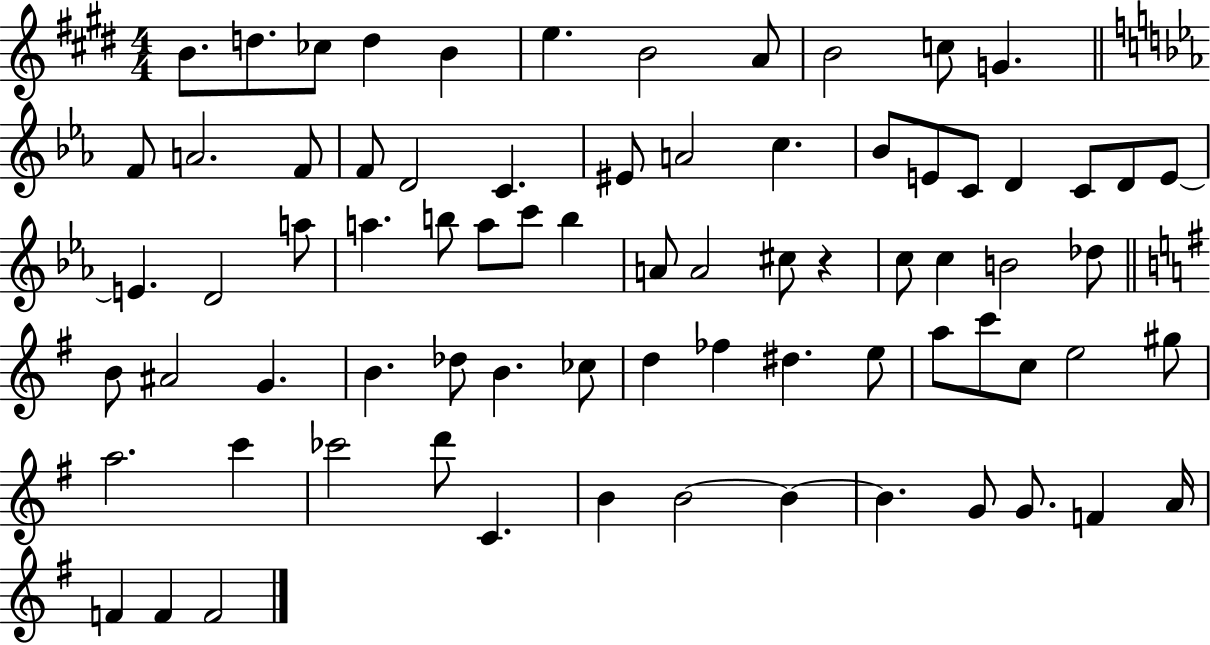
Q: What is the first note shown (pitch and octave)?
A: B4